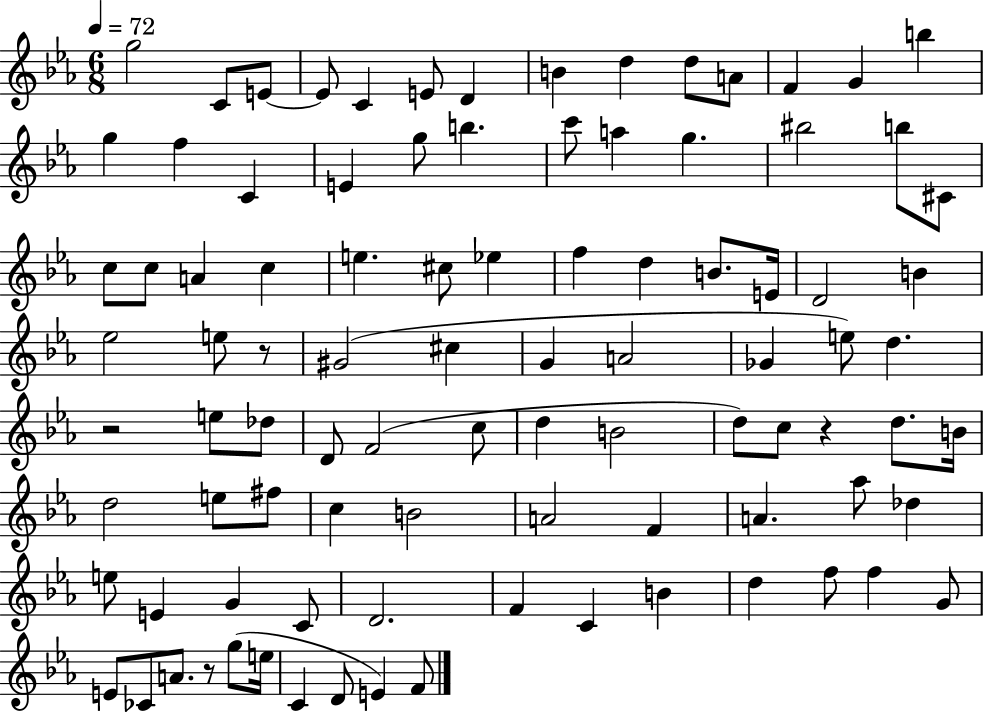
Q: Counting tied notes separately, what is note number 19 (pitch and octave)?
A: G5